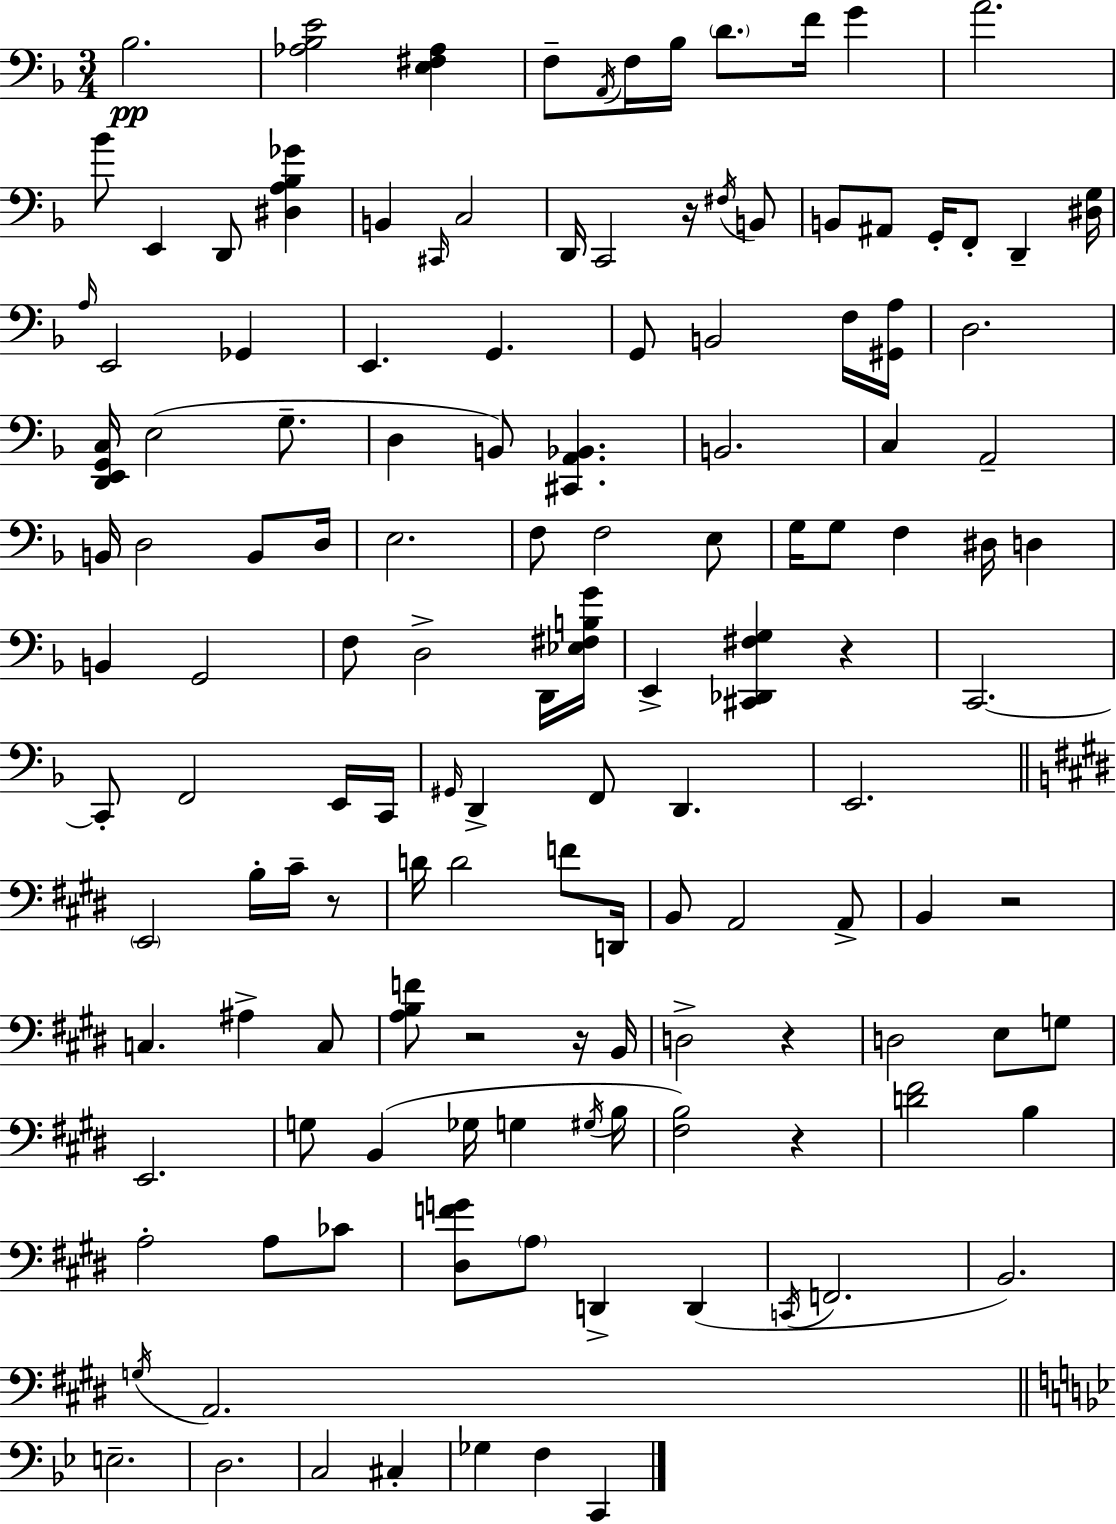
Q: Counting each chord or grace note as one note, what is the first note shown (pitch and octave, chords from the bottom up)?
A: Bb3